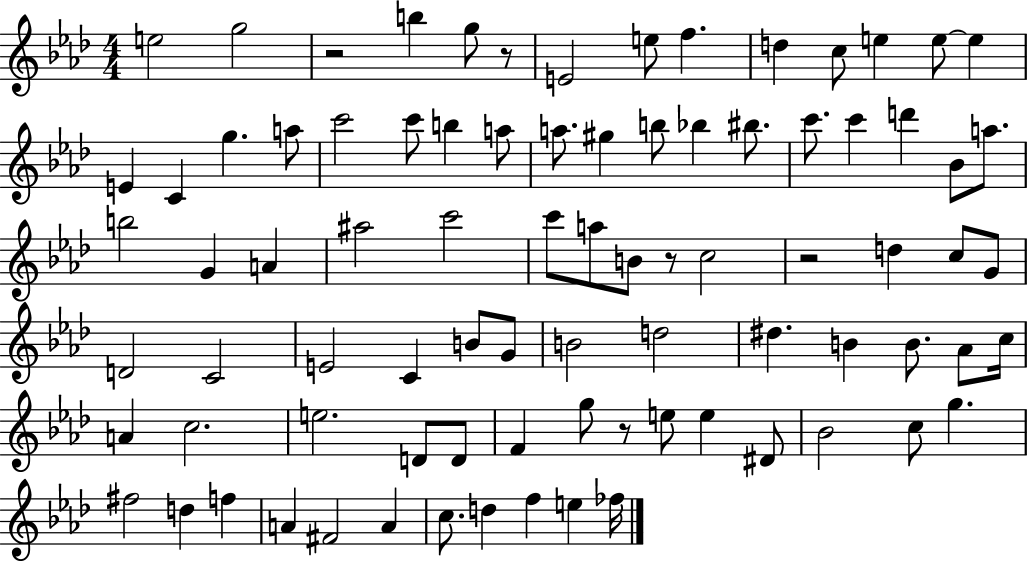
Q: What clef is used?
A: treble